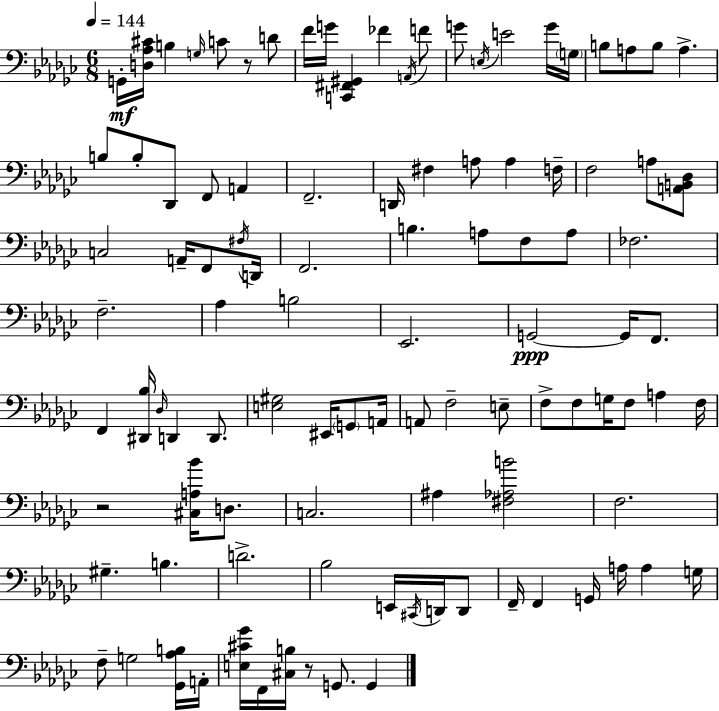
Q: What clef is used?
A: bass